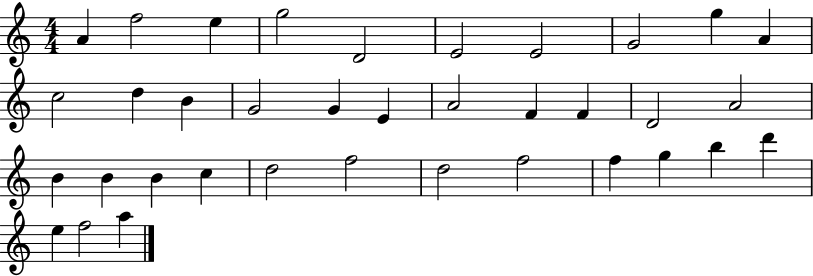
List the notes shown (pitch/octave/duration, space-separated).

A4/q F5/h E5/q G5/h D4/h E4/h E4/h G4/h G5/q A4/q C5/h D5/q B4/q G4/h G4/q E4/q A4/h F4/q F4/q D4/h A4/h B4/q B4/q B4/q C5/q D5/h F5/h D5/h F5/h F5/q G5/q B5/q D6/q E5/q F5/h A5/q